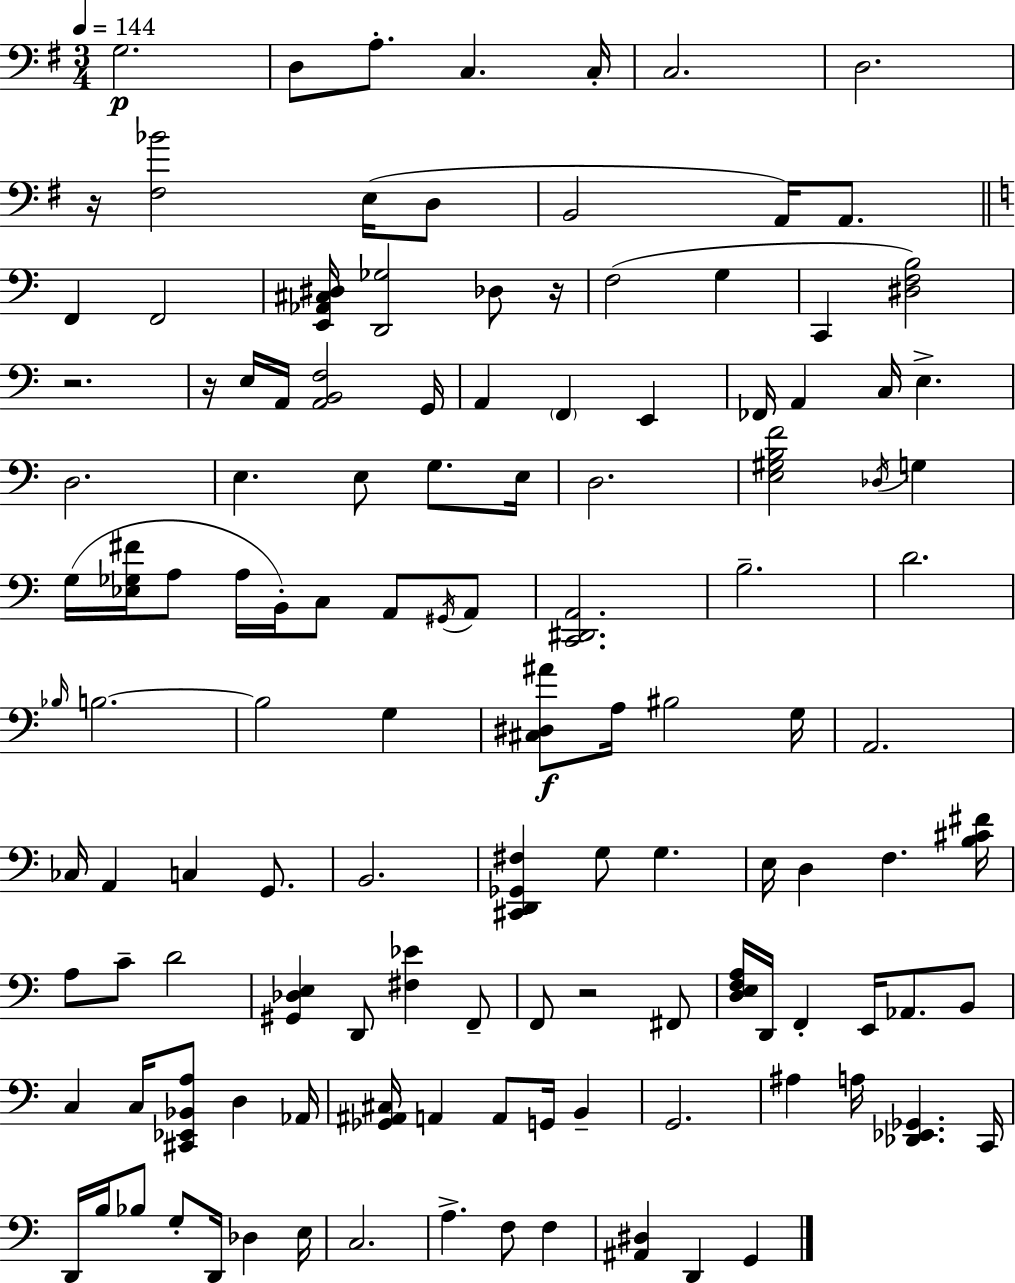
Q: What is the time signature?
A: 3/4